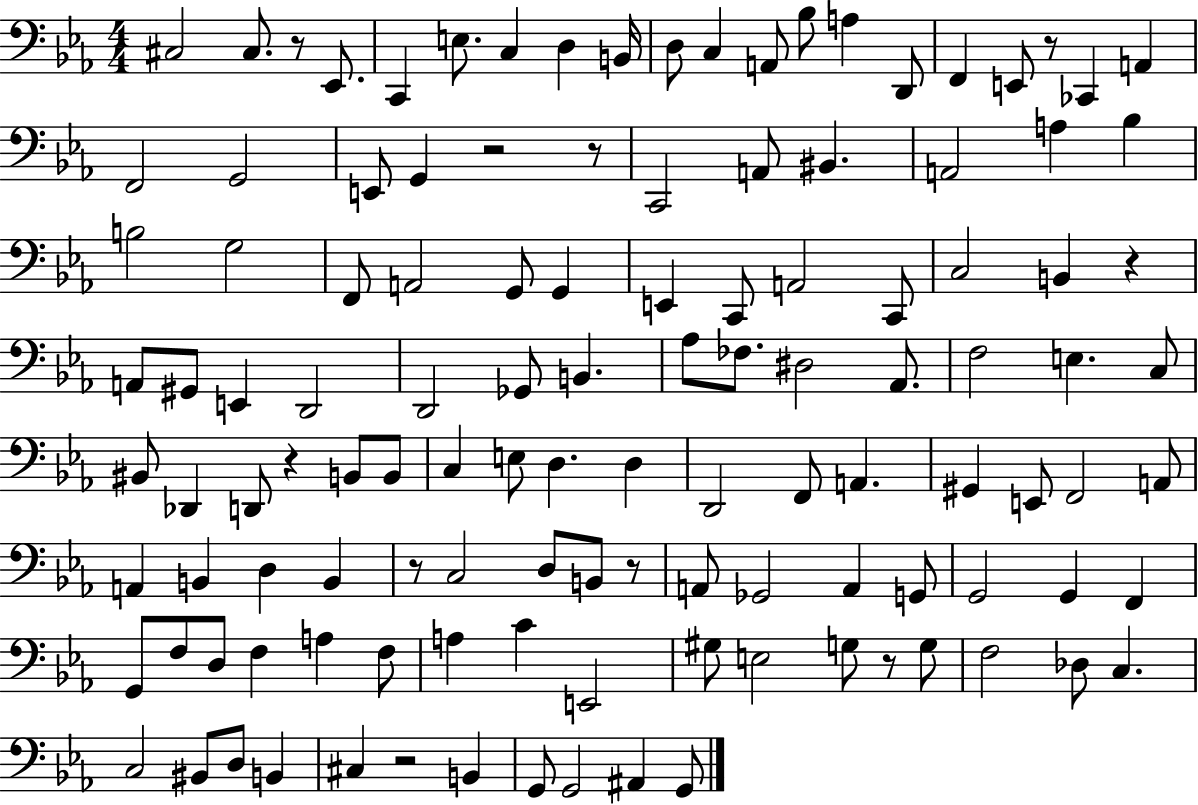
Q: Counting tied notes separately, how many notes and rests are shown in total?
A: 120